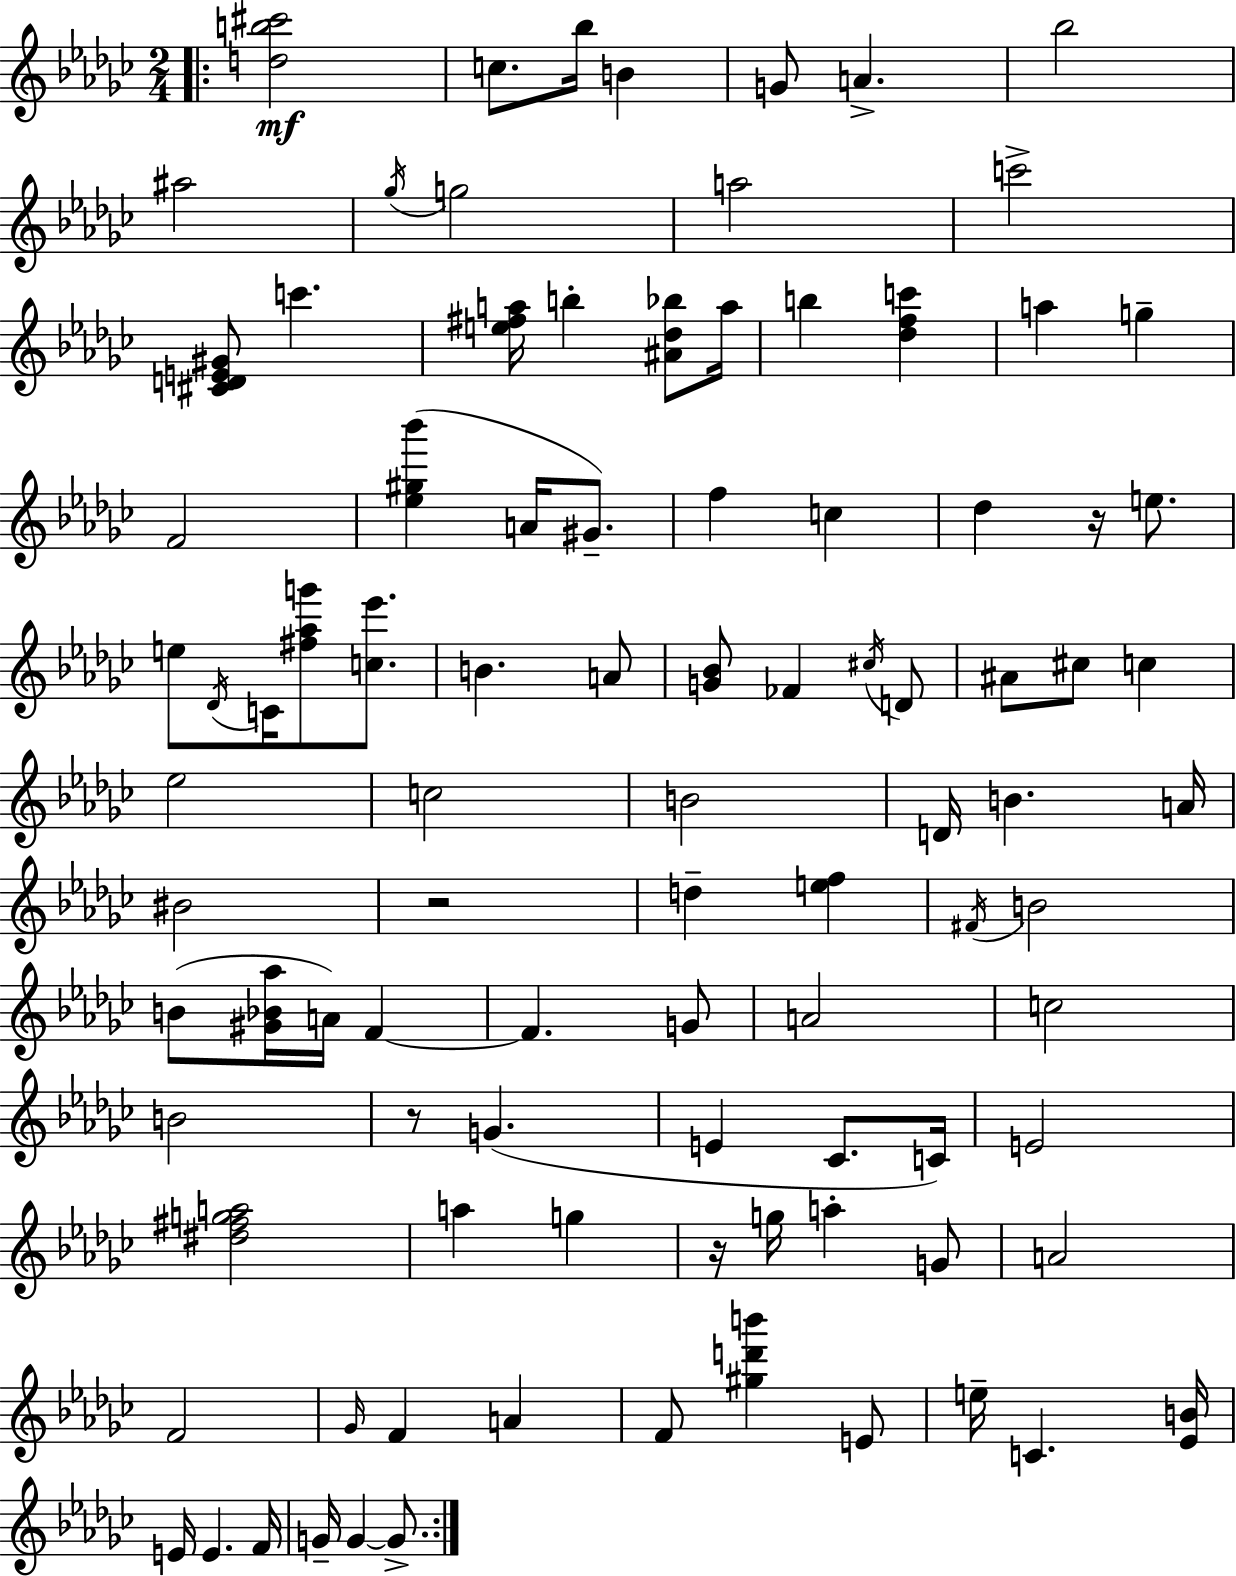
[D5,B5,C#6]/h C5/e. Bb5/s B4/q G4/e A4/q. Bb5/h A#5/h {Gb5/s} G5/h A5/h C6/h [C#4,D4,E4,G#4]/e C6/q. [E5,F#5,A5]/s B5/q [A#4,Db5,Bb5]/e A5/s B5/q [Db5,F5,C6]/q A5/q G5/q F4/h [Eb5,G#5,Bb6]/q A4/s G#4/e. F5/q C5/q Db5/q R/s E5/e. E5/e {Db4/s} C4/s [F#5,Ab5,G6]/e [C5,Eb6]/e. B4/q. A4/e [G4,Bb4]/e Fb4/q {C#5/s} D4/e A#4/e C#5/e C5/q Eb5/h C5/h B4/h D4/s B4/q. A4/s B#4/h R/h D5/q [E5,F5]/q {F#4/s} B4/h B4/e [G#4,Bb4,Ab5]/s A4/s F4/q F4/q. G4/e A4/h C5/h B4/h R/e G4/q. E4/q Cb4/e. C4/s E4/h [D#5,F#5,G5,A5]/h A5/q G5/q R/s G5/s A5/q G4/e A4/h F4/h {Gb4/s} F4/q A4/q F4/e [G#5,D6,B6]/q E4/e E5/s C4/q. [Eb4,B4]/s E4/s E4/q. F4/s G4/s G4/q G4/e.